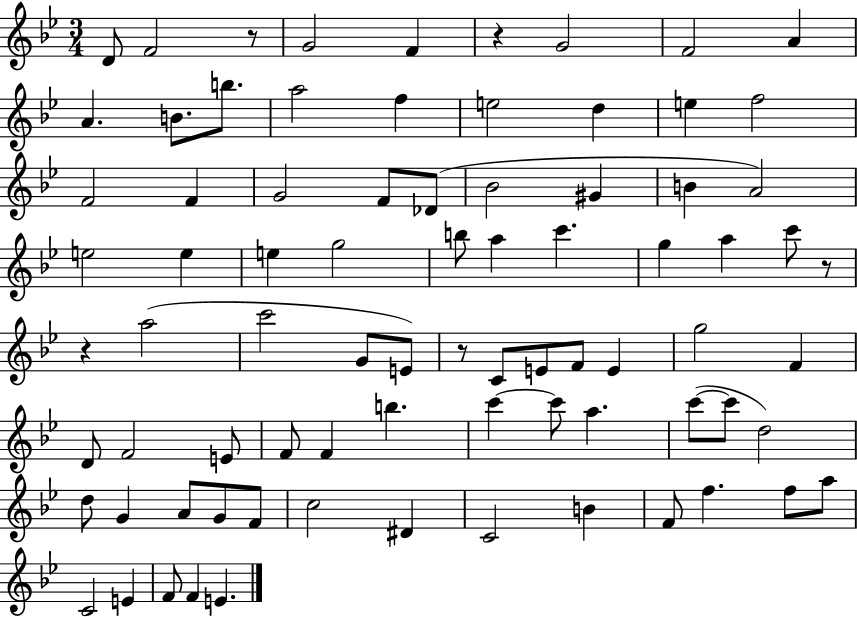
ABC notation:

X:1
T:
M:3/4
L:1/8
K:Bb
D F4 z | G4 F2 | z2 G4 | F4 A2 |
A3 =B3/2 =b3/2 | a4 f2 | =e4 d2 | =e2 f4 |
F4 F2 | G4 F (_D | B4 ^G2 | =B2 A4) |
=e4 =e2 | =e2 g4 | =b a2 c'3 | g2 a2 c' z |
z2 (a4 | c'4 G =E) | z C =E F =E2 | g4 F2 |
D F4 =E | F F2 =b3 | c'2- c' a3 | (c'- c' d4) |
d G2 A G F | c4 ^D2 | C4 =B2 | F f3 f a |
C4 =E2 | F F2 =E3 |]